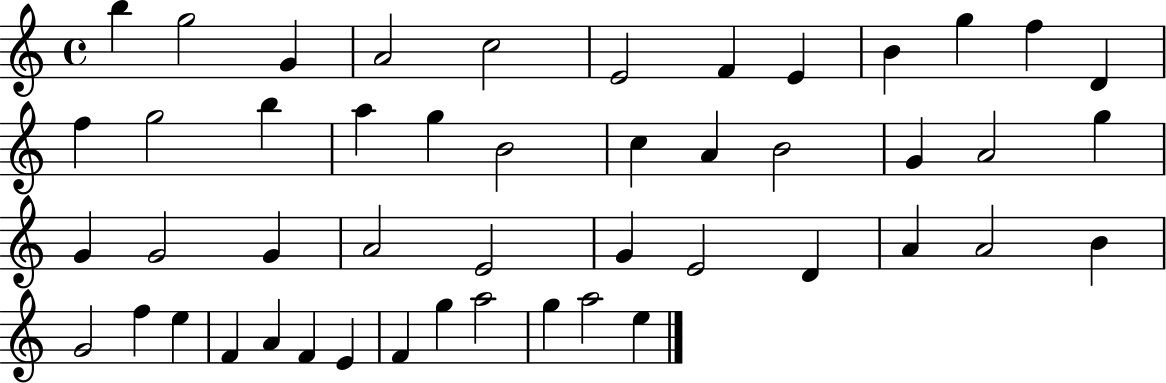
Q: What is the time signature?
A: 4/4